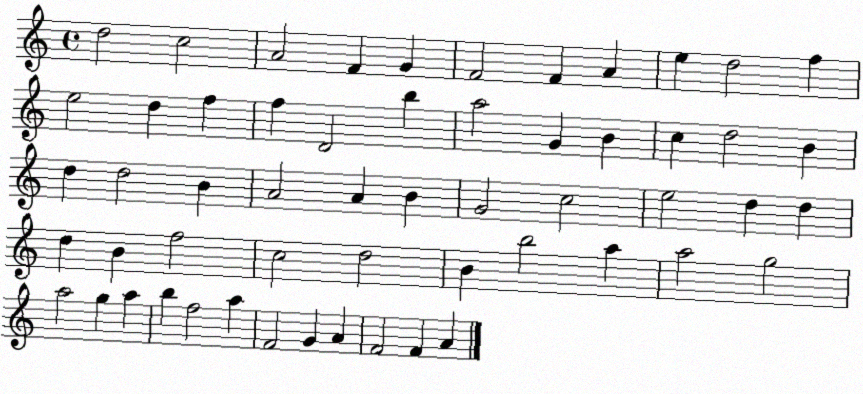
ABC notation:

X:1
T:
M:C
L:1/8
K:C
d4 c4 | A4 F2 G2 | F4 F2 A2 | e2 d4 f2 |
e4 d2 f2 | f2 D4 b2 | a4 G2 B2 | c2 d4 B2 |
d2 d4 B2 | A4 A2 B2 | G4 c4 | e4 d2 d2 |
d2 B2 f4 | c4 d4 | B2 b4 a2 | a4 g4 |
a4 g2 a2 | b2 f4 a2 | F4 G2 A2 | F4 F2 A2 |]